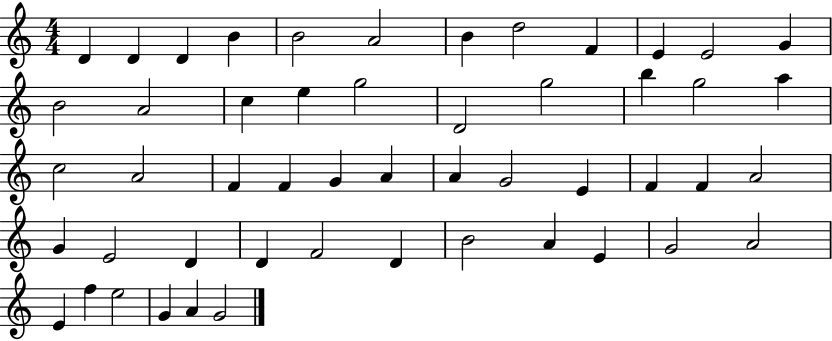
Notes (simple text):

D4/q D4/q D4/q B4/q B4/h A4/h B4/q D5/h F4/q E4/q E4/h G4/q B4/h A4/h C5/q E5/q G5/h D4/h G5/h B5/q G5/h A5/q C5/h A4/h F4/q F4/q G4/q A4/q A4/q G4/h E4/q F4/q F4/q A4/h G4/q E4/h D4/q D4/q F4/h D4/q B4/h A4/q E4/q G4/h A4/h E4/q F5/q E5/h G4/q A4/q G4/h